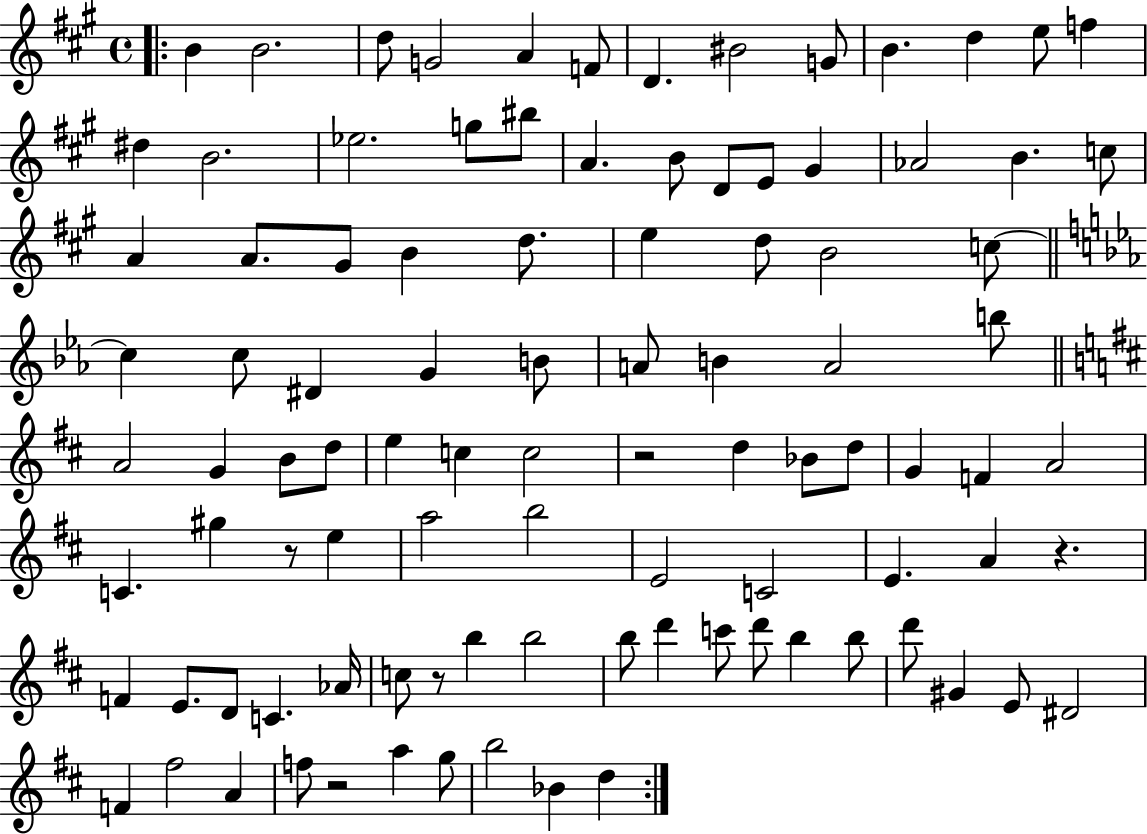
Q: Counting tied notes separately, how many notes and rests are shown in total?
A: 98